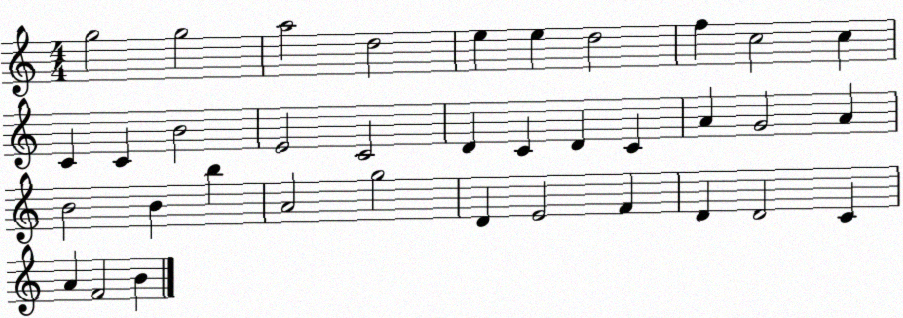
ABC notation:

X:1
T:
M:4/4
L:1/8
K:C
g4 g4 | a4 d4 | e2 e2 d4 | f2 c4 c2 |
C2 C2 B4 | E4 C4 | D2 C2 D2 C2 | A2 G4 A2 |
B4 B2 b2 | A4 g4 | D2 E4 F2 | D2 D4 C2 |
A2 F4 B2 |]